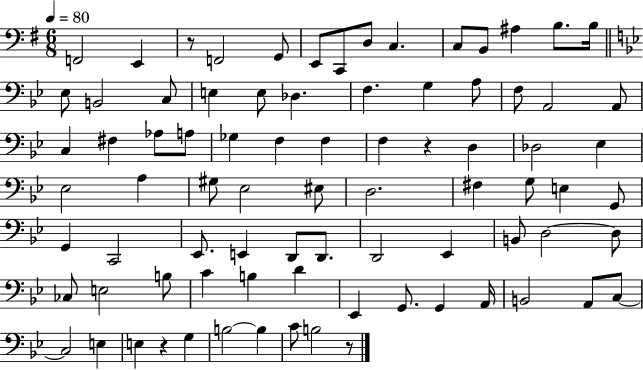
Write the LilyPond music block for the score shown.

{
  \clef bass
  \numericTimeSignature
  \time 6/8
  \key g \major
  \tempo 4 = 80
  f,2 e,4 | r8 f,2 g,8 | e,8 c,8 d8 c4. | c8 b,8 ais4 b8. b16 | \break \bar "||" \break \key bes \major ees8 b,2 c8 | e4 e8 des4. | f4. g4 a8 | f8 a,2 a,8 | \break c4 fis4 aes8 a8 | ges4 f4 f4 | f4 r4 d4 | des2 ees4 | \break ees2 a4 | gis8 ees2 eis8 | d2. | fis4 g8 e4 g,8 | \break g,4 c,2 | ees,8. e,4 d,8 d,8. | d,2 ees,4 | b,8 d2~ d8 | \break ces8 e2 b8 | c'4 b4 d'4 | ees,4 g,8. g,4 a,16 | b,2 a,8 c8~ | \break c2 e4 | e4 r4 g4 | b2~ b4 | c'8 b2 r8 | \break \bar "|."
}